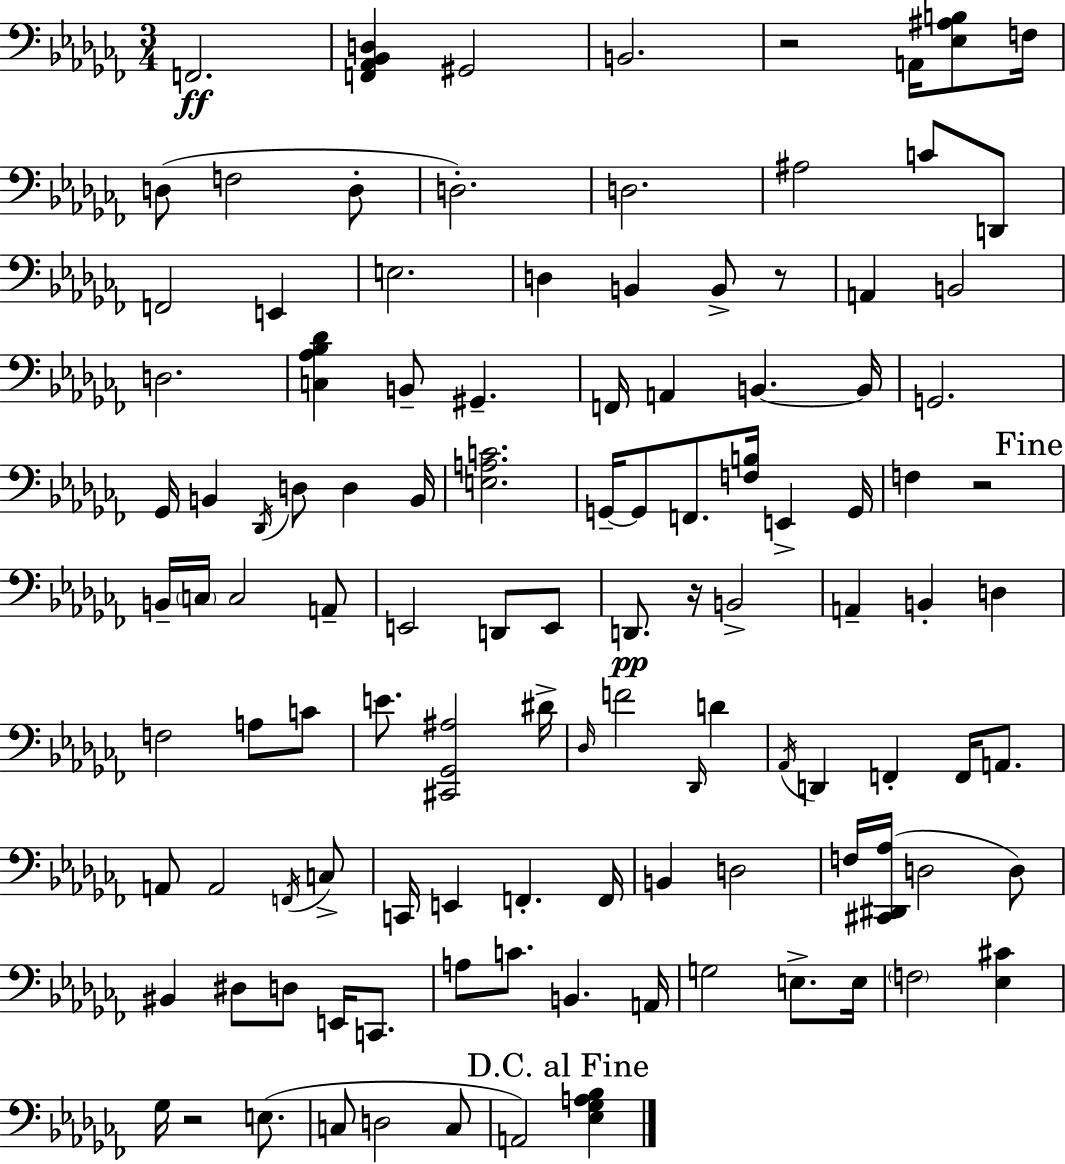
X:1
T:
M:3/4
L:1/8
K:Abm clef=bass
!ff!=F,,6 | [=F,,A,,B,,=D,]2 ^G,,4 | =B,,6 | z4 =A,,/2 [E,^A,=B,] =F,/2 |
(=D, =F,4 .=D, | .=D,6) | =D,6 | ^A,4 =C =D,, |
=F,,4 =E,,2 | =E,6 | =D,2 =B,,2 !accent!=B,, z | =A,,2 =B,,4 |
=D,6 | [=C,A,B,D]2 !tenuto!=B,, !tenuto!^G,,3 | =F,,/2 =A,,2 =B,,3- =B,,/2 | =G,,6 |
G,,/2 =B,,2 {/D,,/2} =D, =D,2 =B,,/2 | [=E,=A,=C]6 | !tenuto!=G,,/2- =G,, =F,,3/2 [=F,=B,]/2 !accent!=E,,2 =G,,/2 | =F,2 z4 "^Fine"|
!tenuto!=B,,/2 =C,/2 =C,4 !tenuto!=A,, | =E,,4 =D,, =E,, | !pp!=D,,3/2 z/2 !accent!=B,,4 | !tenuto!=A,,2 .=B,,2 =D,2 |
=F,4 =A, =C | =E3/2 [^C,,G,,^A,]4 !accent!^D/2 | {D,/2} =F4 {D,,/2} =D2 | {/A,,/2} =D,,2 .=F,,2 =F,,/2 =A,,3/2 |
=A,, =A,,4 {/=F,,/2} !accent!=C, | =C,,/2 =E,,2 .=F,,3 =F,,/2 | =B,,2 =D,4 | =F,/2 ([^C,,^D,,A,]/2 =D,4 =D,) |
^B,,2 ^D, =D, =E,,/2 =C,,3/2 | =A, =C3/2 =B,,3 =A,,/2 | =G,4 !accent!=E,3/2 =E,/2 | =F,4 [E,^C]2 |
G,/2 z4 (=E,3/2 | =C, =D,4 =C, | =A,,4) [E,G,=A,B,]2 "^D.C. al Fine"|]